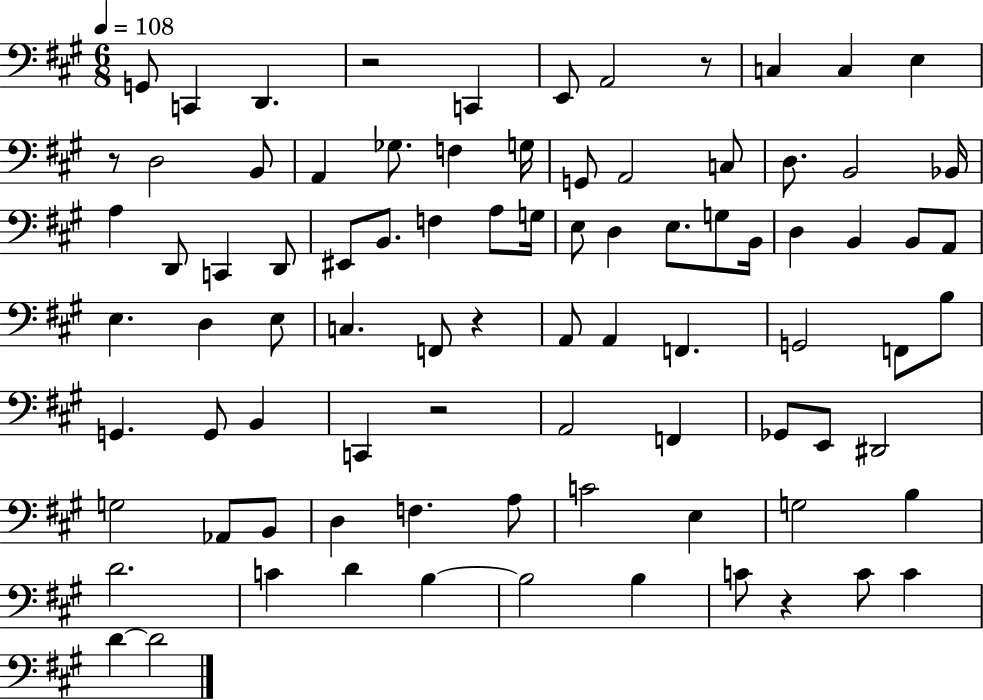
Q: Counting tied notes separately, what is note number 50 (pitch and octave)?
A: B3